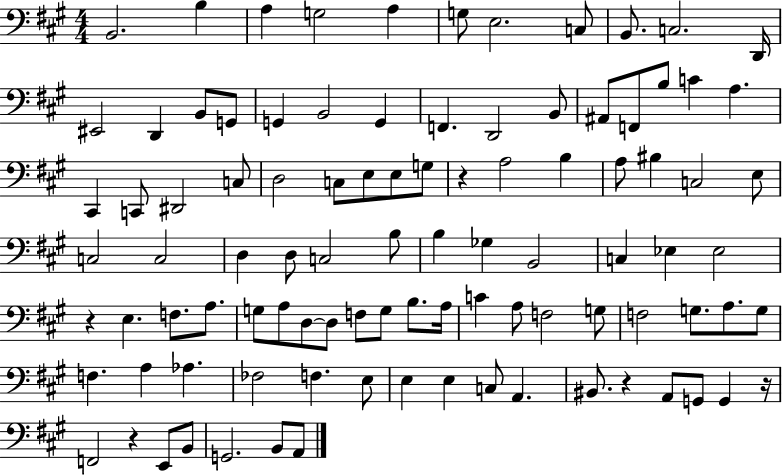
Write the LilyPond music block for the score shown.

{
  \clef bass
  \numericTimeSignature
  \time 4/4
  \key a \major
  b,2. b4 | a4 g2 a4 | g8 e2. c8 | b,8. c2. d,16 | \break eis,2 d,4 b,8 g,8 | g,4 b,2 g,4 | f,4. d,2 b,8 | ais,8 f,8 b8 c'4 a4. | \break cis,4 c,8 dis,2 c8 | d2 c8 e8 e8 g8 | r4 a2 b4 | a8 bis4 c2 e8 | \break c2 c2 | d4 d8 c2 b8 | b4 ges4 b,2 | c4 ees4 ees2 | \break r4 e4. f8. a8. | g8 a8 d8~ d8 f8 g8 b8. a16 | c'4 a8 f2 g8 | f2 g8. a8. g8 | \break f4. a4 aes4. | fes2 f4. e8 | e4 e4 c8 a,4. | bis,8. r4 a,8 g,8 g,4 r16 | \break f,2 r4 e,8 b,8 | g,2. b,8 a,8 | \bar "|."
}